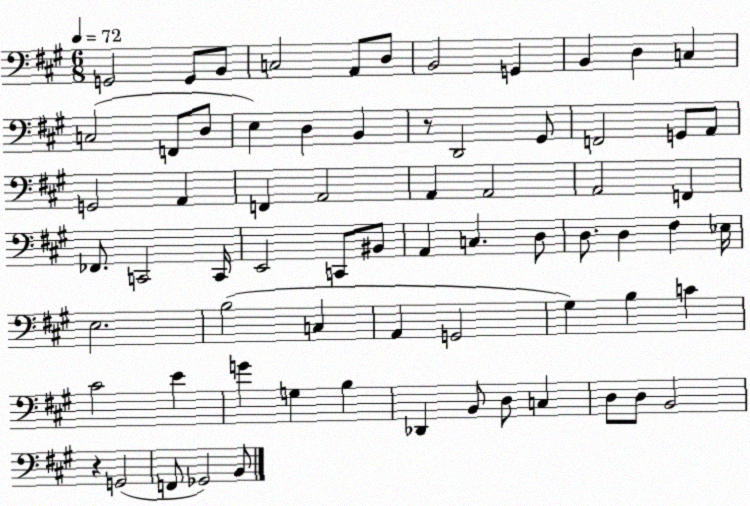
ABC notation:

X:1
T:
M:6/8
L:1/8
Q:1/4=72
K:A clef=bass
=G,,4 =G,, B,, | =C,4 A,, D, | B,,4 =G,,2 | B,,2 D,2 =C,2 |
(=C,4 =F,, D, | E,2) D,2 B,,2 | z D,,4 G,, | =F,,4 =G,, A,, |
=G,,4 A,,2 | =F,,2 A,,4 | A,,2 A,,4 | A,,4 =F,,2 |
_F,,3/2 =C,,4 =C,,/2 | E,,4 =C,, ^B,, | A,,2 =C,3 D, | D,3/2 D,2 F,2 _E,/2 |
E,6 | (B,4 =C,2 | A,,2 =G,,4 | G,2) B,2 =C2 |
C4 E2 | =G2 =G,2 B,2 | _D,,2 B,, =D, =C,2 | D, D, B,,4 |
z2 (=G,,4 | =F,, _G,,4) B,, |]